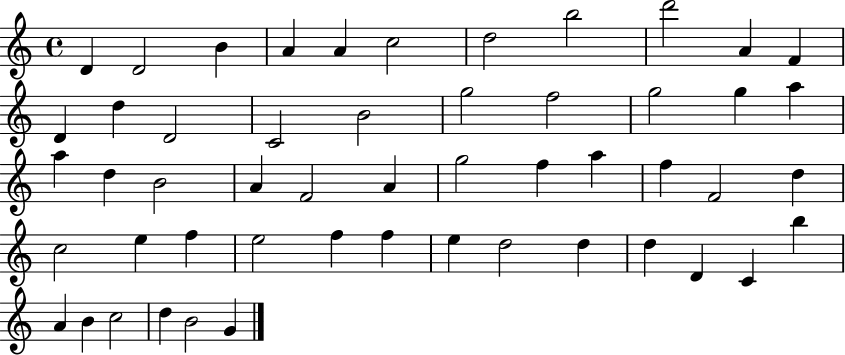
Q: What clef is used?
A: treble